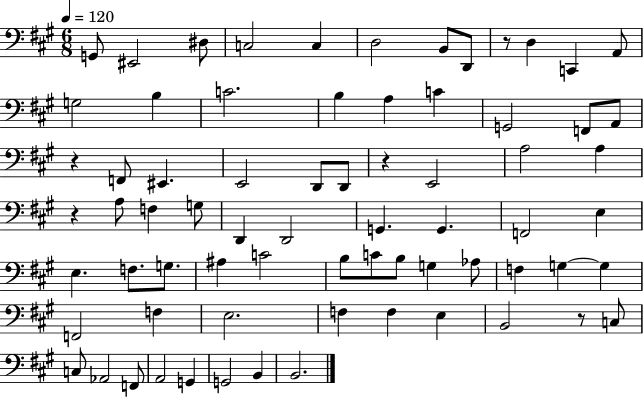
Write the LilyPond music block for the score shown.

{
  \clef bass
  \numericTimeSignature
  \time 6/8
  \key a \major
  \tempo 4 = 120
  g,8 eis,2 dis8 | c2 c4 | d2 b,8 d,8 | r8 d4 c,4 a,8 | \break g2 b4 | c'2. | b4 a4 c'4 | g,2 f,8 a,8 | \break r4 f,8 eis,4. | e,2 d,8 d,8 | r4 e,2 | a2 a4 | \break r4 a8 f4 g8 | d,4 d,2 | g,4. g,4. | f,2 e4 | \break e4. f8. g8. | ais4 c'2 | b8 c'8 b8 g4 aes8 | f4 g4~ g4 | \break f,2 f4 | e2. | f4 f4 e4 | b,2 r8 c8 | \break c8 aes,2 f,8 | a,2 g,4 | g,2 b,4 | b,2. | \break \bar "|."
}